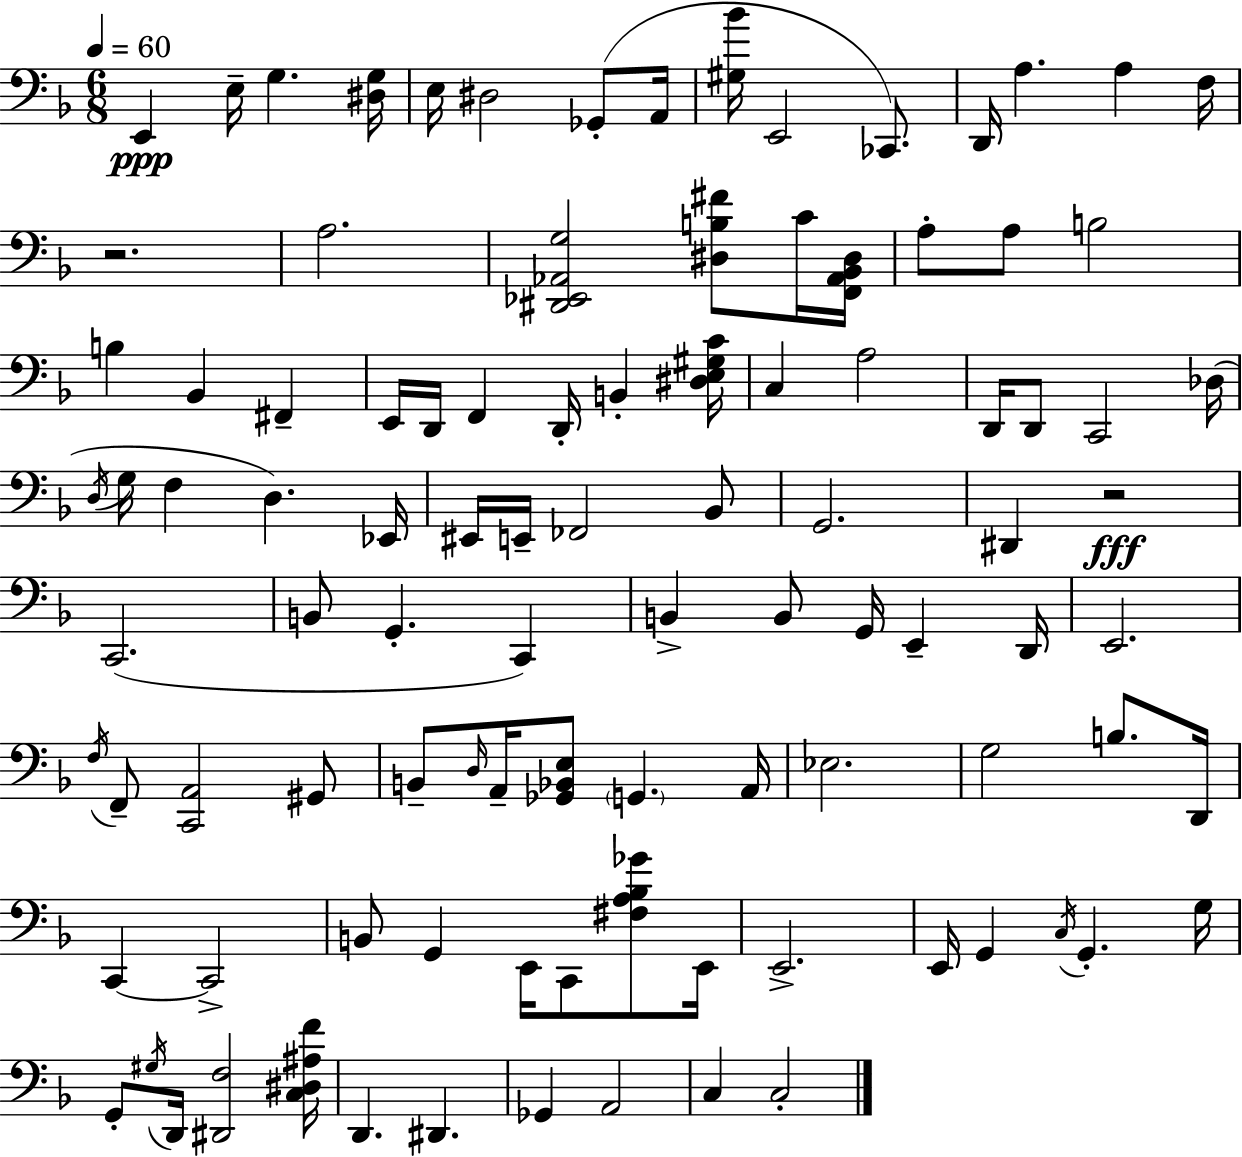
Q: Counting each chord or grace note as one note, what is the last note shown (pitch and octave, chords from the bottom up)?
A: C3